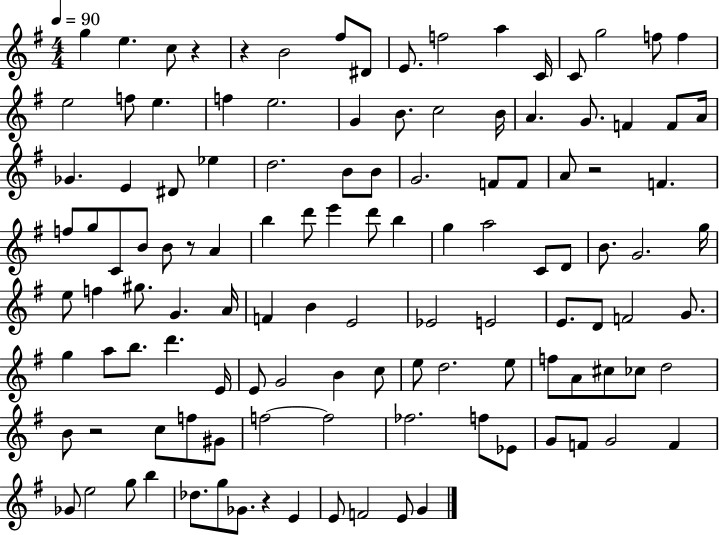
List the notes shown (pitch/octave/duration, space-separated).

G5/q E5/q. C5/e R/q R/q B4/h F#5/e D#4/e E4/e. F5/h A5/q C4/s C4/e G5/h F5/e F5/q E5/h F5/e E5/q. F5/q E5/h. G4/q B4/e. C5/h B4/s A4/q. G4/e. F4/q F4/e A4/s Gb4/q. E4/q D#4/e Eb5/q D5/h. B4/e B4/e G4/h. F4/e F4/e A4/e R/h F4/q. F5/e G5/e C4/e B4/e B4/e R/e A4/q B5/q D6/e E6/q D6/e B5/q G5/q A5/h C4/e D4/e B4/e. G4/h. G5/s E5/e F5/q G#5/e. G4/q. A4/s F4/q B4/q E4/h Eb4/h E4/h E4/e. D4/e F4/h G4/e. G5/q A5/e B5/e. D6/q. E4/s E4/e G4/h B4/q C5/e E5/e D5/h. E5/e F5/e A4/e C#5/e Cb5/e D5/h B4/e R/h C5/e F5/e G#4/e F5/h F5/h Fb5/h. F5/e Eb4/e G4/e F4/e G4/h F4/q Gb4/e E5/h G5/e B5/q Db5/e. G5/e Gb4/e. R/q E4/q E4/e F4/h E4/e G4/q